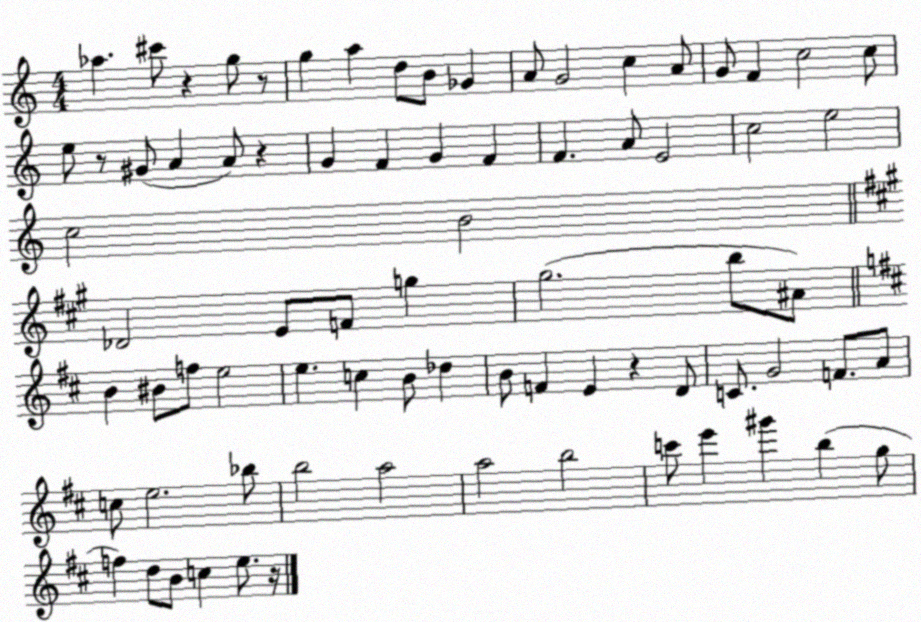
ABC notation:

X:1
T:
M:4/4
L:1/8
K:C
_a3 ^c' z2 g z | g2 a2 d B _G2 | A G4 c2 A | G F2 c4 c |
e z (^G A2 A) z2 | G2 F2 G2 F2 | F3 A E4 | c4 e4 |
c4 B4 ||
K:A
_D4 E =F =g2 | (g6 b ^A) ||
K:D
B2 ^B =f e4 | e3 =c2 B _d2 | B =F2 E2 z2 D | =C3/2 G4 =F3/2 A |
=c e6 _b | b4 a4 | a4 b4 | =c' e'2 ^g'2 (b2 =g |
=f2) d B =c2 e3/2 z/2 |]